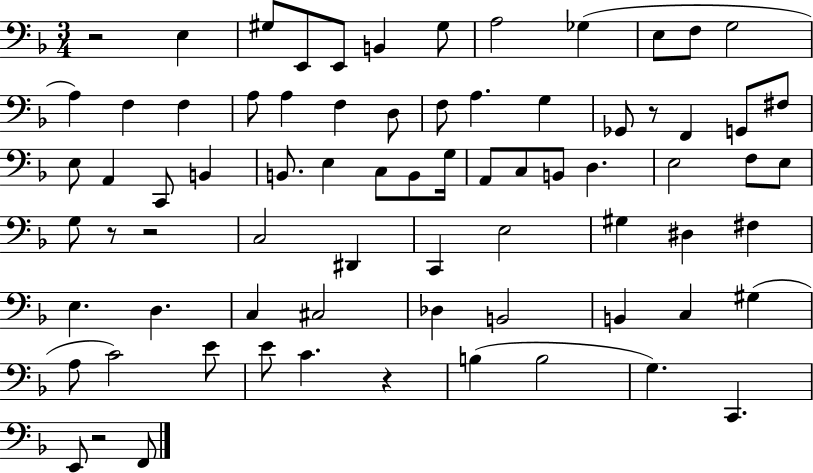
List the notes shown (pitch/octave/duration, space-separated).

R/h E3/q G#3/e E2/e E2/e B2/q G#3/e A3/h Gb3/q E3/e F3/e G3/h A3/q F3/q F3/q A3/e A3/q F3/q D3/e F3/e A3/q. G3/q Gb2/e R/e F2/q G2/e F#3/e E3/e A2/q C2/e B2/q B2/e. E3/q C3/e B2/e G3/s A2/e C3/e B2/e D3/q. E3/h F3/e E3/e G3/e R/e R/h C3/h D#2/q C2/q E3/h G#3/q D#3/q F#3/q E3/q. D3/q. C3/q C#3/h Db3/q B2/h B2/q C3/q G#3/q A3/e C4/h E4/e E4/e C4/q. R/q B3/q B3/h G3/q. C2/q. E2/e R/h F2/e